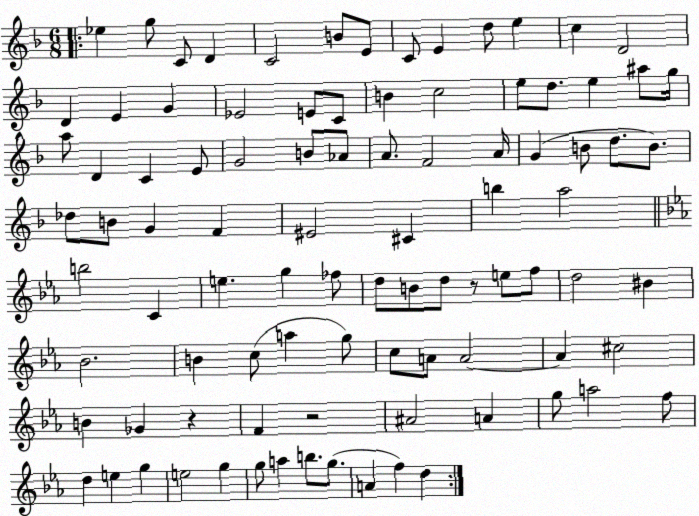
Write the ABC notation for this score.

X:1
T:
M:6/8
L:1/8
K:F
|: _e2 g C D2 | C4 =B E | C E2 d e2 | c2 D4 |
D2 E2 G2 | _E4 =E C | =B2 c4 | e d3/2 e2 ^a g/2 |
a D2 C2 E | G4 =B _A | A3/2 F4 A/2 | (G2 =B d3/2 =B3/2) |
_d =B G2 F2 | ^E4 ^C2 | =b2 a4 ||
K:Eb
=b4 C2 | =e3 g2 _f | d =B d z =e f | d4 ^B2 |
B6 | =B2 (c =a2 g) | c =A =A4- | =A2 ^c4 |
=B2 _G2 z2 | F2 z4 | ^A4 =A2 | g =a4 f |
d2 =e2 g2 | =e4 g2 | g =a2 =b3/2 (g3/2 | =A2 f2) d2 :|